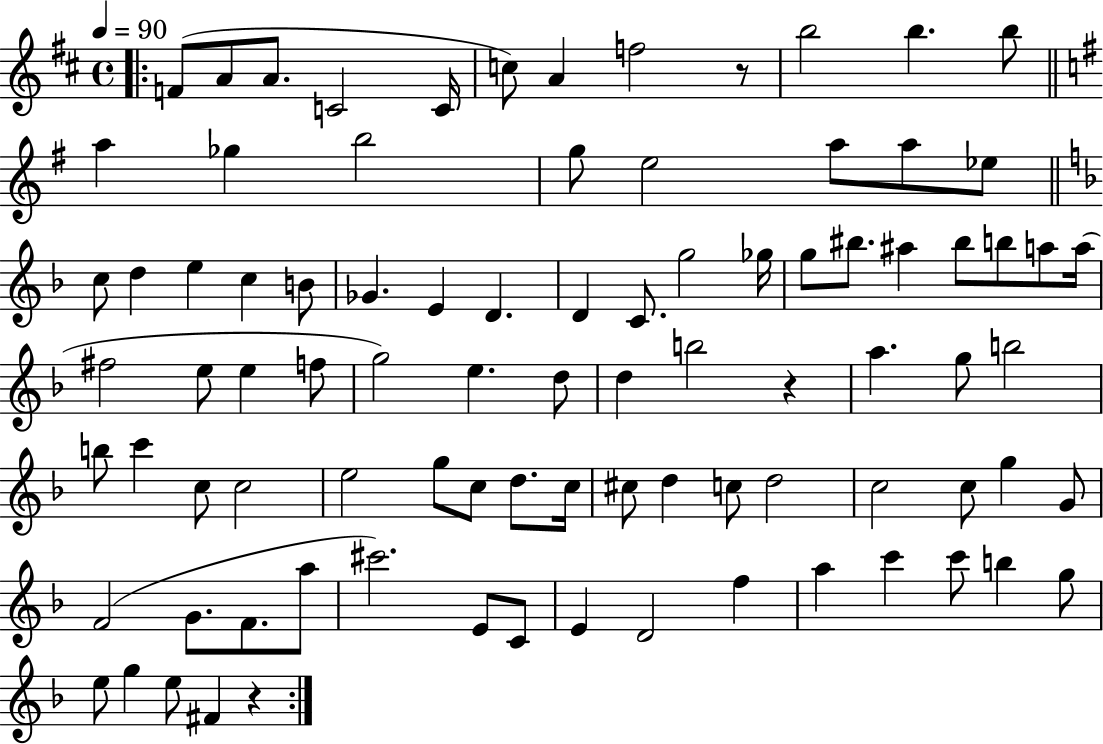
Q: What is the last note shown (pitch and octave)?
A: F#4